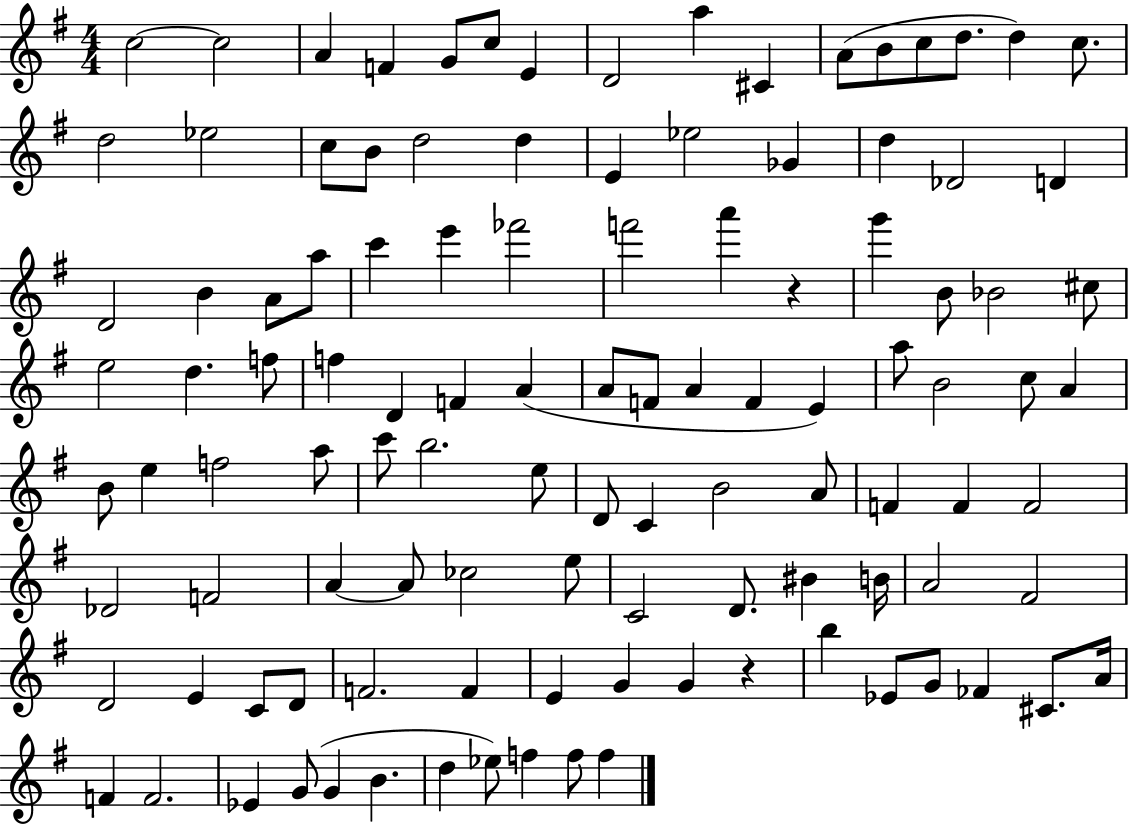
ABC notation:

X:1
T:
M:4/4
L:1/8
K:G
c4- c4 | A2 =F2 G c E2 | D4 a2 ^C2 | (A B c d3/2 d2) c3/2 |
d4 _e4 | c B d4 d2 | E2 _e4 _G2 | d2 _D4 =D2 |
D4 B2 A a | c'2 e'2 _f'4 | =f'4 a'2 z2 | g'2 B _B4 ^c |
e4 d3 =f | =f2 D2 =F2 (A2 | A =F A2 =F2 E2) | a B4 c A2 |
B e2 =f4 a | c' b6 e | D C2 B4 A | =F2 =F2 =F4 |
_D4 =F4 | A2- A _c4 e | C4 D3/2 ^B2 =B/2 | A4 F4 |
D4 E2 C D | =F6 =F2 | E2 G2 G2 z2 | b2 _E G _F2 ^C3/2 A/2 |
=F2 =F6 | _E2 (G G2 B3 | d2 _e) =f2 =f =f2 |]